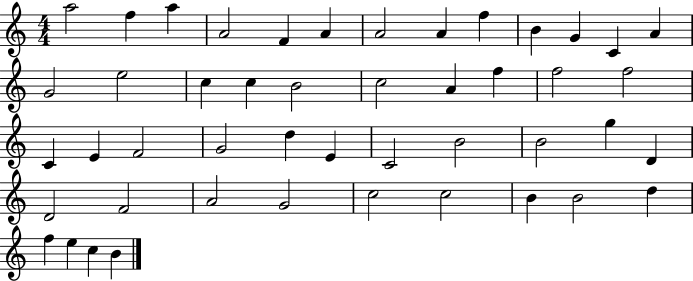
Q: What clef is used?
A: treble